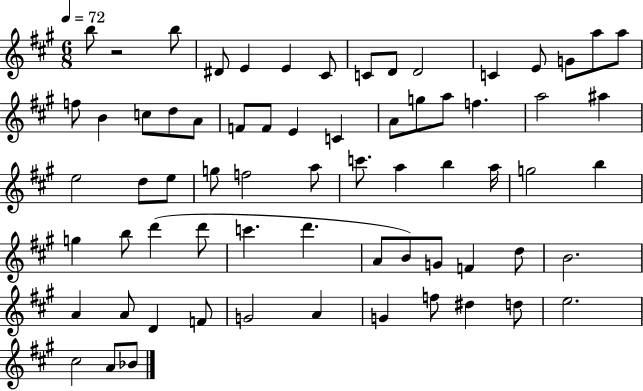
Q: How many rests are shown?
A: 1